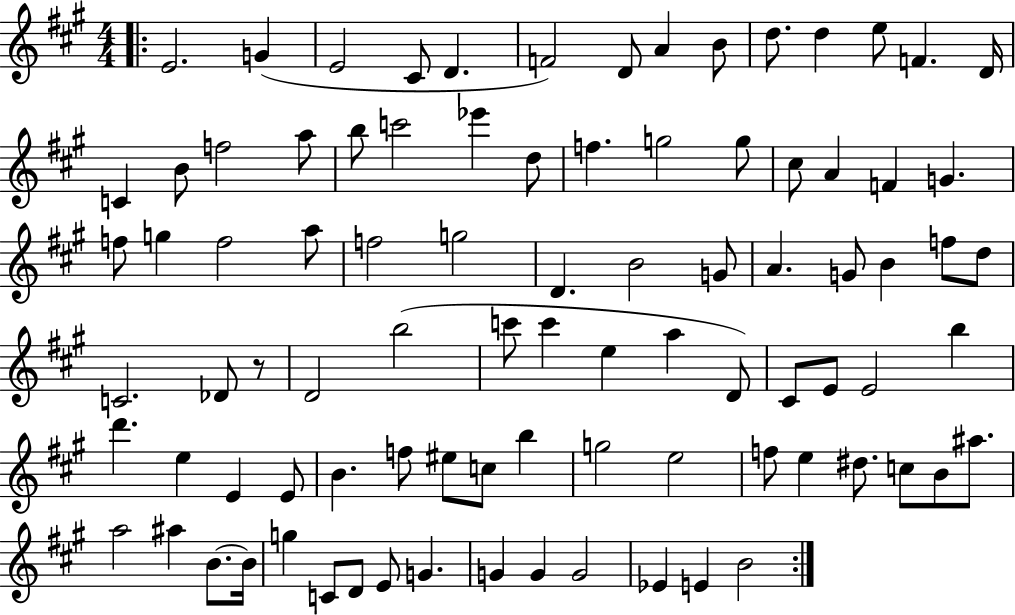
{
  \clef treble
  \numericTimeSignature
  \time 4/4
  \key a \major
  \repeat volta 2 { \bar ".|:" e'2. g'4( | e'2 cis'8 d'4. | f'2) d'8 a'4 b'8 | d''8. d''4 e''8 f'4. d'16 | \break c'4 b'8 f''2 a''8 | b''8 c'''2 ees'''4 d''8 | f''4. g''2 g''8 | cis''8 a'4 f'4 g'4. | \break f''8 g''4 f''2 a''8 | f''2 g''2 | d'4. b'2 g'8 | a'4. g'8 b'4 f''8 d''8 | \break c'2. des'8 r8 | d'2 b''2( | c'''8 c'''4 e''4 a''4 d'8) | cis'8 e'8 e'2 b''4 | \break d'''4. e''4 e'4 e'8 | b'4. f''8 eis''8 c''8 b''4 | g''2 e''2 | f''8 e''4 dis''8. c''8 b'8 ais''8. | \break a''2 ais''4 b'8.~ b'16 | g''4 c'8 d'8 e'8 g'4. | g'4 g'4 g'2 | ees'4 e'4 b'2 | \break }
}